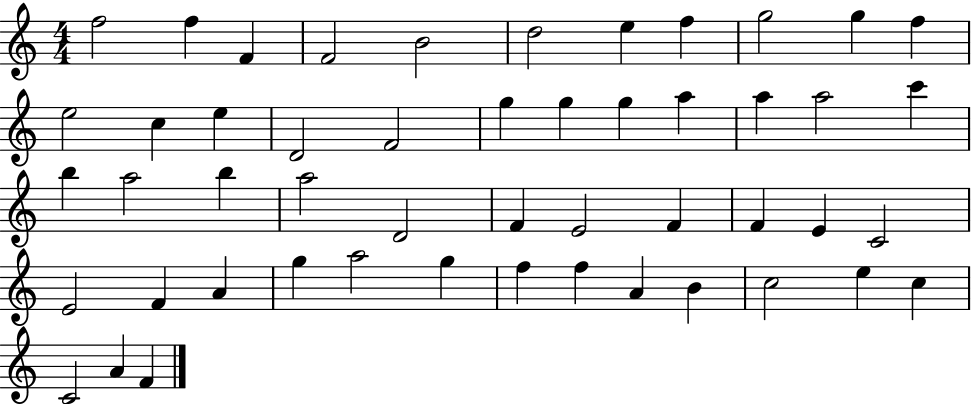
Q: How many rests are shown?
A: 0